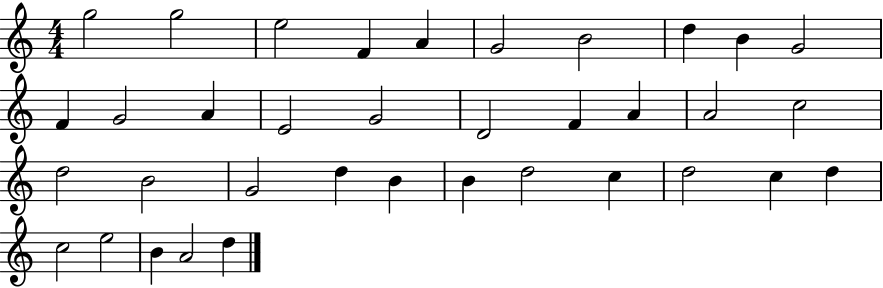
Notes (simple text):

G5/h G5/h E5/h F4/q A4/q G4/h B4/h D5/q B4/q G4/h F4/q G4/h A4/q E4/h G4/h D4/h F4/q A4/q A4/h C5/h D5/h B4/h G4/h D5/q B4/q B4/q D5/h C5/q D5/h C5/q D5/q C5/h E5/h B4/q A4/h D5/q